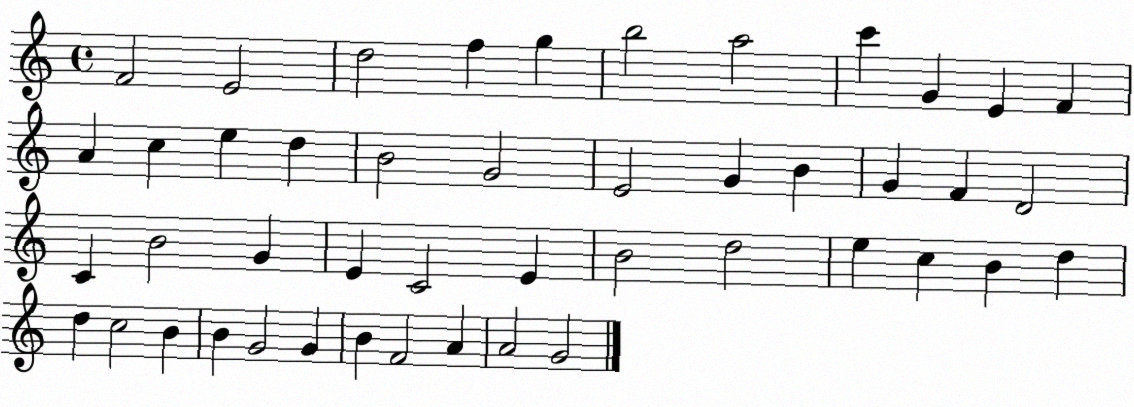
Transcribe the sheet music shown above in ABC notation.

X:1
T:
M:C
L:1/8
K:C
F4 E4 | d4 f2 g2 | b4 a4 | c'2 G2 E2 F2 |
A2 c2 e2 d2 | B4 G4 | E4 G2 B2 | G2 F2 D4 |
C2 B4 G2 | E2 C4 E2 | B4 d4 | e2 c2 B2 d2 |
d2 c4 B2 | B2 G4 G2 | B2 F4 A2 | A4 G4 |]